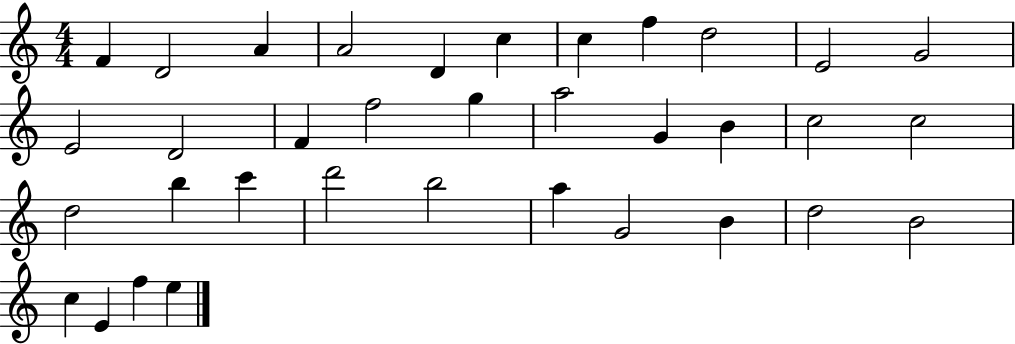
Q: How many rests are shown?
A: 0